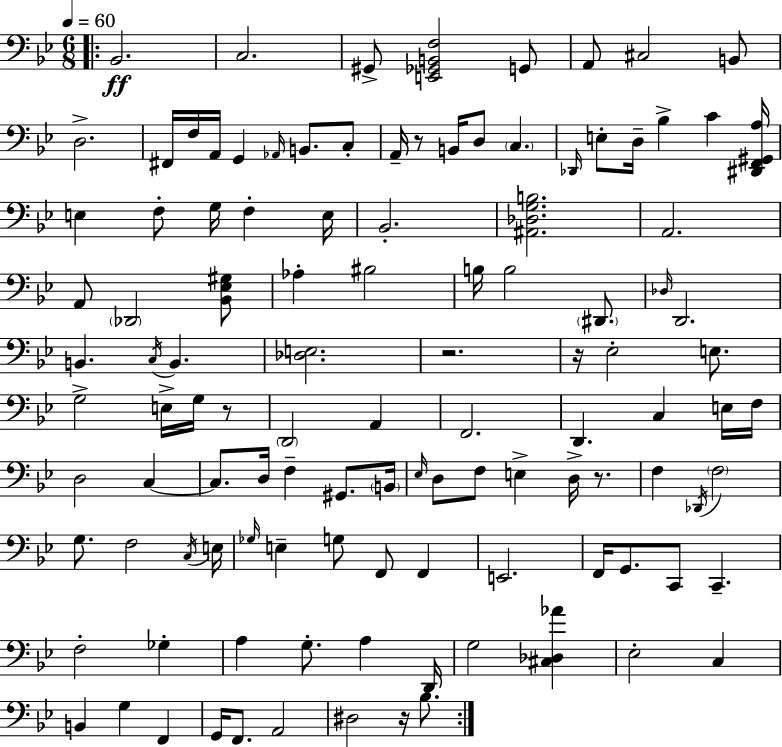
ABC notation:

X:1
T:
M:6/8
L:1/8
Q:1/4=60
K:Gm clef=bass
|: !ff!B,,6 | C,6 | !accent!^G,, [=E,,_G,,=B,,F,]4 =G,, | A,, ^C,4 =B,, |
!accent!D,6 | ^F,,/2 =F,/2 A,,/2 G,,2 {_A,,/2} =B,,3/2 .C, | !tenuto!A,,/2 z =B,,/2 D, C,3 | {_D,,/2} .=E, !tenuto!=D,/2 !accent!B,2 C2 [^D,,F,,^G,,A,]/2 |
=E,2 .F, G,/2 .F,2 =E,/2 | .B,,6 | [^A,,_D,G,=B,]6 | A,,6 |
A,, _D,,4 [B,,E,^G,] | ._A,2 ^B,4 | =B,/2 =B,4 ^D,,3/2 | {_D,/2} =D,,6 |
=B,,3 {/C,/2} =B,,3 | [_D,=E,]6 | z6 | z/2 .E,4 =E,3/2 |
!accent!G,4 !accent!=E,/2 G,/2 z | D,,4 A,,2 | F,,6 | D,,3 C,2 =E,/2 F,/2 |
D,4 C,2- | C,3/2 D,/2 !tenuto!F,2 ^G,,3/2 =B,,/2 | {E,/2} D, F, !accent!=E,2 !accent!D,/2 z3/2 | F,2 {/_D,,/2} F,4 |
G,3/2 F,4 {/C,/2} =E,/2 | {_G,/2} !tenuto!=E,2 =G, F,, F,,2 | =E,,6 | F,,/2 G,,3/2 C,, !tenuto!C,,3 |
.F,4 ._G,2 | A,2 .G,3/2 A,2 D,,/2 | G,4 [^C,_D,_A]2 | .E,4 C,2 |
=B,,2 G,2 F,,2 | G,,/2 F,,3/2 A,,4 | ^D,4 z/2 B,3/2 :|